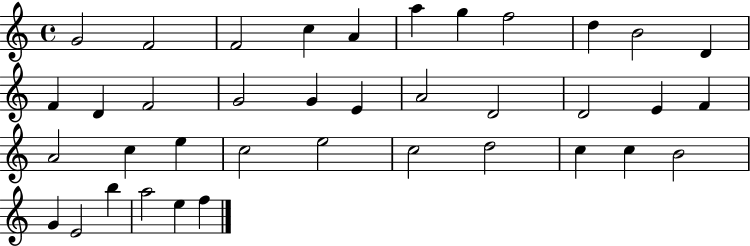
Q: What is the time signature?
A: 4/4